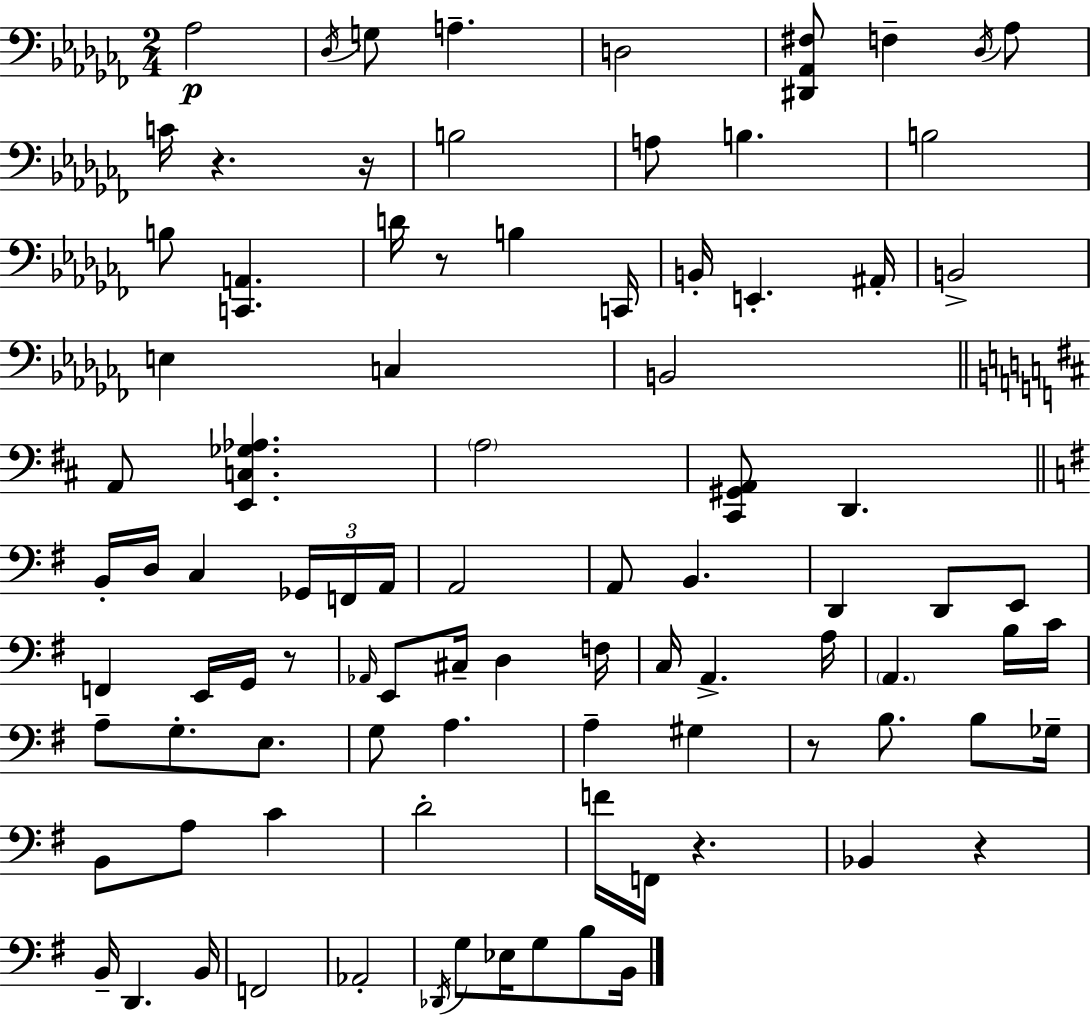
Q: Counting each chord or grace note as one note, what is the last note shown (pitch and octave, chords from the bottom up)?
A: B2